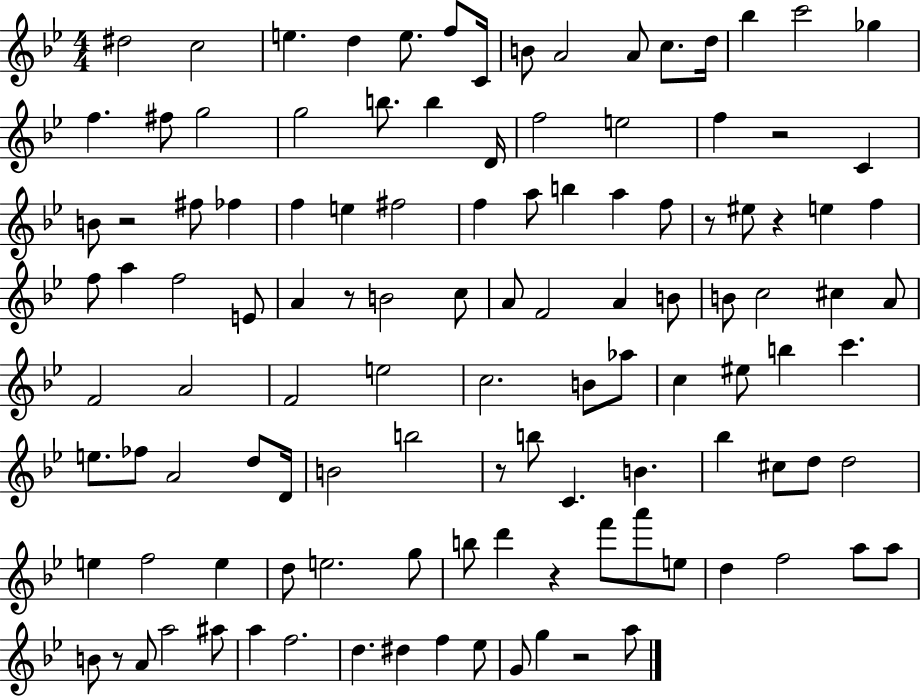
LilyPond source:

{
  \clef treble
  \numericTimeSignature
  \time 4/4
  \key bes \major
  dis''2 c''2 | e''4. d''4 e''8. f''8 c'16 | b'8 a'2 a'8 c''8. d''16 | bes''4 c'''2 ges''4 | \break f''4. fis''8 g''2 | g''2 b''8. b''4 d'16 | f''2 e''2 | f''4 r2 c'4 | \break b'8 r2 fis''8 fes''4 | f''4 e''4 fis''2 | f''4 a''8 b''4 a''4 f''8 | r8 eis''8 r4 e''4 f''4 | \break f''8 a''4 f''2 e'8 | a'4 r8 b'2 c''8 | a'8 f'2 a'4 b'8 | b'8 c''2 cis''4 a'8 | \break f'2 a'2 | f'2 e''2 | c''2. b'8 aes''8 | c''4 eis''8 b''4 c'''4. | \break e''8. fes''8 a'2 d''8 d'16 | b'2 b''2 | r8 b''8 c'4. b'4. | bes''4 cis''8 d''8 d''2 | \break e''4 f''2 e''4 | d''8 e''2. g''8 | b''8 d'''4 r4 f'''8 a'''8 e''8 | d''4 f''2 a''8 a''8 | \break b'8 r8 a'8 a''2 ais''8 | a''4 f''2. | d''4. dis''4 f''4 ees''8 | g'8 g''4 r2 a''8 | \break \bar "|."
}